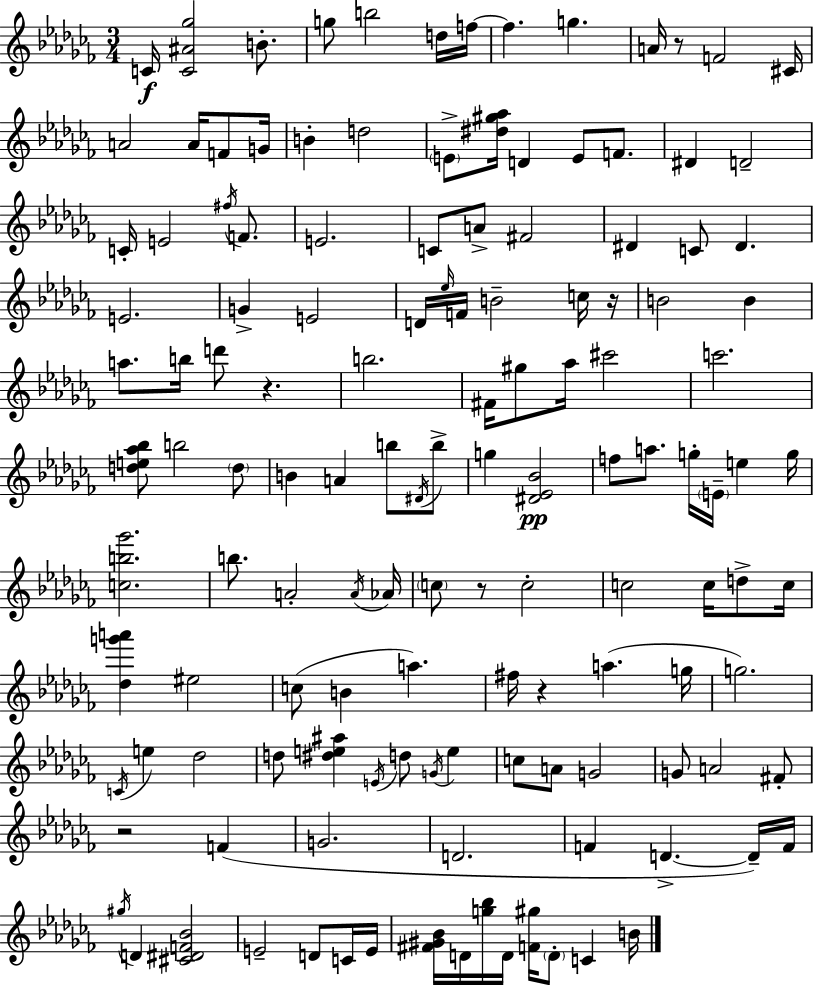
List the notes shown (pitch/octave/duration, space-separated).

C4/s [C4,A#4,Gb5]/h B4/e. G5/e B5/h D5/s F5/s F5/q. G5/q. A4/s R/e F4/h C#4/s A4/h A4/s F4/e G4/s B4/q D5/h E4/e [D#5,G#5,Ab5]/s D4/q E4/e F4/e. D#4/q D4/h C4/s E4/h {F#5/s} F4/e. E4/h. C4/e A4/e F#4/h D#4/q C4/e D#4/q. E4/h. G4/q E4/h D4/s {Eb5/s} F4/s B4/h C5/s R/s B4/h B4/q A5/e. B5/s D6/e R/q. B5/h. F#4/s G#5/e Ab5/s C#6/h C6/h. [D5,E5,Ab5,Bb5]/e B5/h D5/e B4/q A4/q B5/e {D#4/s} B5/e G5/q [D#4,Eb4,Bb4]/h F5/e A5/e. G5/s E4/s E5/q G5/s [C5,B5,Gb6]/h. B5/e. A4/h {A4/s} Ab4/s C5/e R/e C5/h C5/h C5/s D5/e C5/s [Db5,G6,A6]/q E#5/h C5/e B4/q A5/q. F#5/s R/q A5/q. G5/s G5/h. {C4/s} E5/q Db5/h D5/e [D#5,E5,A#5]/q {E4/s} D5/e {G4/s} E5/q C5/e A4/e G4/h G4/e A4/h F#4/e R/h F4/q G4/h. D4/h. F4/q D4/q. D4/s F4/s {G#5/s} D4/q [C#4,D#4,F4,Bb4]/h E4/h D4/e C4/s E4/s [F#4,G#4,Bb4]/s D4/s [G5,Bb5]/s D4/s [F4,G#5]/s D4/e C4/q B4/s